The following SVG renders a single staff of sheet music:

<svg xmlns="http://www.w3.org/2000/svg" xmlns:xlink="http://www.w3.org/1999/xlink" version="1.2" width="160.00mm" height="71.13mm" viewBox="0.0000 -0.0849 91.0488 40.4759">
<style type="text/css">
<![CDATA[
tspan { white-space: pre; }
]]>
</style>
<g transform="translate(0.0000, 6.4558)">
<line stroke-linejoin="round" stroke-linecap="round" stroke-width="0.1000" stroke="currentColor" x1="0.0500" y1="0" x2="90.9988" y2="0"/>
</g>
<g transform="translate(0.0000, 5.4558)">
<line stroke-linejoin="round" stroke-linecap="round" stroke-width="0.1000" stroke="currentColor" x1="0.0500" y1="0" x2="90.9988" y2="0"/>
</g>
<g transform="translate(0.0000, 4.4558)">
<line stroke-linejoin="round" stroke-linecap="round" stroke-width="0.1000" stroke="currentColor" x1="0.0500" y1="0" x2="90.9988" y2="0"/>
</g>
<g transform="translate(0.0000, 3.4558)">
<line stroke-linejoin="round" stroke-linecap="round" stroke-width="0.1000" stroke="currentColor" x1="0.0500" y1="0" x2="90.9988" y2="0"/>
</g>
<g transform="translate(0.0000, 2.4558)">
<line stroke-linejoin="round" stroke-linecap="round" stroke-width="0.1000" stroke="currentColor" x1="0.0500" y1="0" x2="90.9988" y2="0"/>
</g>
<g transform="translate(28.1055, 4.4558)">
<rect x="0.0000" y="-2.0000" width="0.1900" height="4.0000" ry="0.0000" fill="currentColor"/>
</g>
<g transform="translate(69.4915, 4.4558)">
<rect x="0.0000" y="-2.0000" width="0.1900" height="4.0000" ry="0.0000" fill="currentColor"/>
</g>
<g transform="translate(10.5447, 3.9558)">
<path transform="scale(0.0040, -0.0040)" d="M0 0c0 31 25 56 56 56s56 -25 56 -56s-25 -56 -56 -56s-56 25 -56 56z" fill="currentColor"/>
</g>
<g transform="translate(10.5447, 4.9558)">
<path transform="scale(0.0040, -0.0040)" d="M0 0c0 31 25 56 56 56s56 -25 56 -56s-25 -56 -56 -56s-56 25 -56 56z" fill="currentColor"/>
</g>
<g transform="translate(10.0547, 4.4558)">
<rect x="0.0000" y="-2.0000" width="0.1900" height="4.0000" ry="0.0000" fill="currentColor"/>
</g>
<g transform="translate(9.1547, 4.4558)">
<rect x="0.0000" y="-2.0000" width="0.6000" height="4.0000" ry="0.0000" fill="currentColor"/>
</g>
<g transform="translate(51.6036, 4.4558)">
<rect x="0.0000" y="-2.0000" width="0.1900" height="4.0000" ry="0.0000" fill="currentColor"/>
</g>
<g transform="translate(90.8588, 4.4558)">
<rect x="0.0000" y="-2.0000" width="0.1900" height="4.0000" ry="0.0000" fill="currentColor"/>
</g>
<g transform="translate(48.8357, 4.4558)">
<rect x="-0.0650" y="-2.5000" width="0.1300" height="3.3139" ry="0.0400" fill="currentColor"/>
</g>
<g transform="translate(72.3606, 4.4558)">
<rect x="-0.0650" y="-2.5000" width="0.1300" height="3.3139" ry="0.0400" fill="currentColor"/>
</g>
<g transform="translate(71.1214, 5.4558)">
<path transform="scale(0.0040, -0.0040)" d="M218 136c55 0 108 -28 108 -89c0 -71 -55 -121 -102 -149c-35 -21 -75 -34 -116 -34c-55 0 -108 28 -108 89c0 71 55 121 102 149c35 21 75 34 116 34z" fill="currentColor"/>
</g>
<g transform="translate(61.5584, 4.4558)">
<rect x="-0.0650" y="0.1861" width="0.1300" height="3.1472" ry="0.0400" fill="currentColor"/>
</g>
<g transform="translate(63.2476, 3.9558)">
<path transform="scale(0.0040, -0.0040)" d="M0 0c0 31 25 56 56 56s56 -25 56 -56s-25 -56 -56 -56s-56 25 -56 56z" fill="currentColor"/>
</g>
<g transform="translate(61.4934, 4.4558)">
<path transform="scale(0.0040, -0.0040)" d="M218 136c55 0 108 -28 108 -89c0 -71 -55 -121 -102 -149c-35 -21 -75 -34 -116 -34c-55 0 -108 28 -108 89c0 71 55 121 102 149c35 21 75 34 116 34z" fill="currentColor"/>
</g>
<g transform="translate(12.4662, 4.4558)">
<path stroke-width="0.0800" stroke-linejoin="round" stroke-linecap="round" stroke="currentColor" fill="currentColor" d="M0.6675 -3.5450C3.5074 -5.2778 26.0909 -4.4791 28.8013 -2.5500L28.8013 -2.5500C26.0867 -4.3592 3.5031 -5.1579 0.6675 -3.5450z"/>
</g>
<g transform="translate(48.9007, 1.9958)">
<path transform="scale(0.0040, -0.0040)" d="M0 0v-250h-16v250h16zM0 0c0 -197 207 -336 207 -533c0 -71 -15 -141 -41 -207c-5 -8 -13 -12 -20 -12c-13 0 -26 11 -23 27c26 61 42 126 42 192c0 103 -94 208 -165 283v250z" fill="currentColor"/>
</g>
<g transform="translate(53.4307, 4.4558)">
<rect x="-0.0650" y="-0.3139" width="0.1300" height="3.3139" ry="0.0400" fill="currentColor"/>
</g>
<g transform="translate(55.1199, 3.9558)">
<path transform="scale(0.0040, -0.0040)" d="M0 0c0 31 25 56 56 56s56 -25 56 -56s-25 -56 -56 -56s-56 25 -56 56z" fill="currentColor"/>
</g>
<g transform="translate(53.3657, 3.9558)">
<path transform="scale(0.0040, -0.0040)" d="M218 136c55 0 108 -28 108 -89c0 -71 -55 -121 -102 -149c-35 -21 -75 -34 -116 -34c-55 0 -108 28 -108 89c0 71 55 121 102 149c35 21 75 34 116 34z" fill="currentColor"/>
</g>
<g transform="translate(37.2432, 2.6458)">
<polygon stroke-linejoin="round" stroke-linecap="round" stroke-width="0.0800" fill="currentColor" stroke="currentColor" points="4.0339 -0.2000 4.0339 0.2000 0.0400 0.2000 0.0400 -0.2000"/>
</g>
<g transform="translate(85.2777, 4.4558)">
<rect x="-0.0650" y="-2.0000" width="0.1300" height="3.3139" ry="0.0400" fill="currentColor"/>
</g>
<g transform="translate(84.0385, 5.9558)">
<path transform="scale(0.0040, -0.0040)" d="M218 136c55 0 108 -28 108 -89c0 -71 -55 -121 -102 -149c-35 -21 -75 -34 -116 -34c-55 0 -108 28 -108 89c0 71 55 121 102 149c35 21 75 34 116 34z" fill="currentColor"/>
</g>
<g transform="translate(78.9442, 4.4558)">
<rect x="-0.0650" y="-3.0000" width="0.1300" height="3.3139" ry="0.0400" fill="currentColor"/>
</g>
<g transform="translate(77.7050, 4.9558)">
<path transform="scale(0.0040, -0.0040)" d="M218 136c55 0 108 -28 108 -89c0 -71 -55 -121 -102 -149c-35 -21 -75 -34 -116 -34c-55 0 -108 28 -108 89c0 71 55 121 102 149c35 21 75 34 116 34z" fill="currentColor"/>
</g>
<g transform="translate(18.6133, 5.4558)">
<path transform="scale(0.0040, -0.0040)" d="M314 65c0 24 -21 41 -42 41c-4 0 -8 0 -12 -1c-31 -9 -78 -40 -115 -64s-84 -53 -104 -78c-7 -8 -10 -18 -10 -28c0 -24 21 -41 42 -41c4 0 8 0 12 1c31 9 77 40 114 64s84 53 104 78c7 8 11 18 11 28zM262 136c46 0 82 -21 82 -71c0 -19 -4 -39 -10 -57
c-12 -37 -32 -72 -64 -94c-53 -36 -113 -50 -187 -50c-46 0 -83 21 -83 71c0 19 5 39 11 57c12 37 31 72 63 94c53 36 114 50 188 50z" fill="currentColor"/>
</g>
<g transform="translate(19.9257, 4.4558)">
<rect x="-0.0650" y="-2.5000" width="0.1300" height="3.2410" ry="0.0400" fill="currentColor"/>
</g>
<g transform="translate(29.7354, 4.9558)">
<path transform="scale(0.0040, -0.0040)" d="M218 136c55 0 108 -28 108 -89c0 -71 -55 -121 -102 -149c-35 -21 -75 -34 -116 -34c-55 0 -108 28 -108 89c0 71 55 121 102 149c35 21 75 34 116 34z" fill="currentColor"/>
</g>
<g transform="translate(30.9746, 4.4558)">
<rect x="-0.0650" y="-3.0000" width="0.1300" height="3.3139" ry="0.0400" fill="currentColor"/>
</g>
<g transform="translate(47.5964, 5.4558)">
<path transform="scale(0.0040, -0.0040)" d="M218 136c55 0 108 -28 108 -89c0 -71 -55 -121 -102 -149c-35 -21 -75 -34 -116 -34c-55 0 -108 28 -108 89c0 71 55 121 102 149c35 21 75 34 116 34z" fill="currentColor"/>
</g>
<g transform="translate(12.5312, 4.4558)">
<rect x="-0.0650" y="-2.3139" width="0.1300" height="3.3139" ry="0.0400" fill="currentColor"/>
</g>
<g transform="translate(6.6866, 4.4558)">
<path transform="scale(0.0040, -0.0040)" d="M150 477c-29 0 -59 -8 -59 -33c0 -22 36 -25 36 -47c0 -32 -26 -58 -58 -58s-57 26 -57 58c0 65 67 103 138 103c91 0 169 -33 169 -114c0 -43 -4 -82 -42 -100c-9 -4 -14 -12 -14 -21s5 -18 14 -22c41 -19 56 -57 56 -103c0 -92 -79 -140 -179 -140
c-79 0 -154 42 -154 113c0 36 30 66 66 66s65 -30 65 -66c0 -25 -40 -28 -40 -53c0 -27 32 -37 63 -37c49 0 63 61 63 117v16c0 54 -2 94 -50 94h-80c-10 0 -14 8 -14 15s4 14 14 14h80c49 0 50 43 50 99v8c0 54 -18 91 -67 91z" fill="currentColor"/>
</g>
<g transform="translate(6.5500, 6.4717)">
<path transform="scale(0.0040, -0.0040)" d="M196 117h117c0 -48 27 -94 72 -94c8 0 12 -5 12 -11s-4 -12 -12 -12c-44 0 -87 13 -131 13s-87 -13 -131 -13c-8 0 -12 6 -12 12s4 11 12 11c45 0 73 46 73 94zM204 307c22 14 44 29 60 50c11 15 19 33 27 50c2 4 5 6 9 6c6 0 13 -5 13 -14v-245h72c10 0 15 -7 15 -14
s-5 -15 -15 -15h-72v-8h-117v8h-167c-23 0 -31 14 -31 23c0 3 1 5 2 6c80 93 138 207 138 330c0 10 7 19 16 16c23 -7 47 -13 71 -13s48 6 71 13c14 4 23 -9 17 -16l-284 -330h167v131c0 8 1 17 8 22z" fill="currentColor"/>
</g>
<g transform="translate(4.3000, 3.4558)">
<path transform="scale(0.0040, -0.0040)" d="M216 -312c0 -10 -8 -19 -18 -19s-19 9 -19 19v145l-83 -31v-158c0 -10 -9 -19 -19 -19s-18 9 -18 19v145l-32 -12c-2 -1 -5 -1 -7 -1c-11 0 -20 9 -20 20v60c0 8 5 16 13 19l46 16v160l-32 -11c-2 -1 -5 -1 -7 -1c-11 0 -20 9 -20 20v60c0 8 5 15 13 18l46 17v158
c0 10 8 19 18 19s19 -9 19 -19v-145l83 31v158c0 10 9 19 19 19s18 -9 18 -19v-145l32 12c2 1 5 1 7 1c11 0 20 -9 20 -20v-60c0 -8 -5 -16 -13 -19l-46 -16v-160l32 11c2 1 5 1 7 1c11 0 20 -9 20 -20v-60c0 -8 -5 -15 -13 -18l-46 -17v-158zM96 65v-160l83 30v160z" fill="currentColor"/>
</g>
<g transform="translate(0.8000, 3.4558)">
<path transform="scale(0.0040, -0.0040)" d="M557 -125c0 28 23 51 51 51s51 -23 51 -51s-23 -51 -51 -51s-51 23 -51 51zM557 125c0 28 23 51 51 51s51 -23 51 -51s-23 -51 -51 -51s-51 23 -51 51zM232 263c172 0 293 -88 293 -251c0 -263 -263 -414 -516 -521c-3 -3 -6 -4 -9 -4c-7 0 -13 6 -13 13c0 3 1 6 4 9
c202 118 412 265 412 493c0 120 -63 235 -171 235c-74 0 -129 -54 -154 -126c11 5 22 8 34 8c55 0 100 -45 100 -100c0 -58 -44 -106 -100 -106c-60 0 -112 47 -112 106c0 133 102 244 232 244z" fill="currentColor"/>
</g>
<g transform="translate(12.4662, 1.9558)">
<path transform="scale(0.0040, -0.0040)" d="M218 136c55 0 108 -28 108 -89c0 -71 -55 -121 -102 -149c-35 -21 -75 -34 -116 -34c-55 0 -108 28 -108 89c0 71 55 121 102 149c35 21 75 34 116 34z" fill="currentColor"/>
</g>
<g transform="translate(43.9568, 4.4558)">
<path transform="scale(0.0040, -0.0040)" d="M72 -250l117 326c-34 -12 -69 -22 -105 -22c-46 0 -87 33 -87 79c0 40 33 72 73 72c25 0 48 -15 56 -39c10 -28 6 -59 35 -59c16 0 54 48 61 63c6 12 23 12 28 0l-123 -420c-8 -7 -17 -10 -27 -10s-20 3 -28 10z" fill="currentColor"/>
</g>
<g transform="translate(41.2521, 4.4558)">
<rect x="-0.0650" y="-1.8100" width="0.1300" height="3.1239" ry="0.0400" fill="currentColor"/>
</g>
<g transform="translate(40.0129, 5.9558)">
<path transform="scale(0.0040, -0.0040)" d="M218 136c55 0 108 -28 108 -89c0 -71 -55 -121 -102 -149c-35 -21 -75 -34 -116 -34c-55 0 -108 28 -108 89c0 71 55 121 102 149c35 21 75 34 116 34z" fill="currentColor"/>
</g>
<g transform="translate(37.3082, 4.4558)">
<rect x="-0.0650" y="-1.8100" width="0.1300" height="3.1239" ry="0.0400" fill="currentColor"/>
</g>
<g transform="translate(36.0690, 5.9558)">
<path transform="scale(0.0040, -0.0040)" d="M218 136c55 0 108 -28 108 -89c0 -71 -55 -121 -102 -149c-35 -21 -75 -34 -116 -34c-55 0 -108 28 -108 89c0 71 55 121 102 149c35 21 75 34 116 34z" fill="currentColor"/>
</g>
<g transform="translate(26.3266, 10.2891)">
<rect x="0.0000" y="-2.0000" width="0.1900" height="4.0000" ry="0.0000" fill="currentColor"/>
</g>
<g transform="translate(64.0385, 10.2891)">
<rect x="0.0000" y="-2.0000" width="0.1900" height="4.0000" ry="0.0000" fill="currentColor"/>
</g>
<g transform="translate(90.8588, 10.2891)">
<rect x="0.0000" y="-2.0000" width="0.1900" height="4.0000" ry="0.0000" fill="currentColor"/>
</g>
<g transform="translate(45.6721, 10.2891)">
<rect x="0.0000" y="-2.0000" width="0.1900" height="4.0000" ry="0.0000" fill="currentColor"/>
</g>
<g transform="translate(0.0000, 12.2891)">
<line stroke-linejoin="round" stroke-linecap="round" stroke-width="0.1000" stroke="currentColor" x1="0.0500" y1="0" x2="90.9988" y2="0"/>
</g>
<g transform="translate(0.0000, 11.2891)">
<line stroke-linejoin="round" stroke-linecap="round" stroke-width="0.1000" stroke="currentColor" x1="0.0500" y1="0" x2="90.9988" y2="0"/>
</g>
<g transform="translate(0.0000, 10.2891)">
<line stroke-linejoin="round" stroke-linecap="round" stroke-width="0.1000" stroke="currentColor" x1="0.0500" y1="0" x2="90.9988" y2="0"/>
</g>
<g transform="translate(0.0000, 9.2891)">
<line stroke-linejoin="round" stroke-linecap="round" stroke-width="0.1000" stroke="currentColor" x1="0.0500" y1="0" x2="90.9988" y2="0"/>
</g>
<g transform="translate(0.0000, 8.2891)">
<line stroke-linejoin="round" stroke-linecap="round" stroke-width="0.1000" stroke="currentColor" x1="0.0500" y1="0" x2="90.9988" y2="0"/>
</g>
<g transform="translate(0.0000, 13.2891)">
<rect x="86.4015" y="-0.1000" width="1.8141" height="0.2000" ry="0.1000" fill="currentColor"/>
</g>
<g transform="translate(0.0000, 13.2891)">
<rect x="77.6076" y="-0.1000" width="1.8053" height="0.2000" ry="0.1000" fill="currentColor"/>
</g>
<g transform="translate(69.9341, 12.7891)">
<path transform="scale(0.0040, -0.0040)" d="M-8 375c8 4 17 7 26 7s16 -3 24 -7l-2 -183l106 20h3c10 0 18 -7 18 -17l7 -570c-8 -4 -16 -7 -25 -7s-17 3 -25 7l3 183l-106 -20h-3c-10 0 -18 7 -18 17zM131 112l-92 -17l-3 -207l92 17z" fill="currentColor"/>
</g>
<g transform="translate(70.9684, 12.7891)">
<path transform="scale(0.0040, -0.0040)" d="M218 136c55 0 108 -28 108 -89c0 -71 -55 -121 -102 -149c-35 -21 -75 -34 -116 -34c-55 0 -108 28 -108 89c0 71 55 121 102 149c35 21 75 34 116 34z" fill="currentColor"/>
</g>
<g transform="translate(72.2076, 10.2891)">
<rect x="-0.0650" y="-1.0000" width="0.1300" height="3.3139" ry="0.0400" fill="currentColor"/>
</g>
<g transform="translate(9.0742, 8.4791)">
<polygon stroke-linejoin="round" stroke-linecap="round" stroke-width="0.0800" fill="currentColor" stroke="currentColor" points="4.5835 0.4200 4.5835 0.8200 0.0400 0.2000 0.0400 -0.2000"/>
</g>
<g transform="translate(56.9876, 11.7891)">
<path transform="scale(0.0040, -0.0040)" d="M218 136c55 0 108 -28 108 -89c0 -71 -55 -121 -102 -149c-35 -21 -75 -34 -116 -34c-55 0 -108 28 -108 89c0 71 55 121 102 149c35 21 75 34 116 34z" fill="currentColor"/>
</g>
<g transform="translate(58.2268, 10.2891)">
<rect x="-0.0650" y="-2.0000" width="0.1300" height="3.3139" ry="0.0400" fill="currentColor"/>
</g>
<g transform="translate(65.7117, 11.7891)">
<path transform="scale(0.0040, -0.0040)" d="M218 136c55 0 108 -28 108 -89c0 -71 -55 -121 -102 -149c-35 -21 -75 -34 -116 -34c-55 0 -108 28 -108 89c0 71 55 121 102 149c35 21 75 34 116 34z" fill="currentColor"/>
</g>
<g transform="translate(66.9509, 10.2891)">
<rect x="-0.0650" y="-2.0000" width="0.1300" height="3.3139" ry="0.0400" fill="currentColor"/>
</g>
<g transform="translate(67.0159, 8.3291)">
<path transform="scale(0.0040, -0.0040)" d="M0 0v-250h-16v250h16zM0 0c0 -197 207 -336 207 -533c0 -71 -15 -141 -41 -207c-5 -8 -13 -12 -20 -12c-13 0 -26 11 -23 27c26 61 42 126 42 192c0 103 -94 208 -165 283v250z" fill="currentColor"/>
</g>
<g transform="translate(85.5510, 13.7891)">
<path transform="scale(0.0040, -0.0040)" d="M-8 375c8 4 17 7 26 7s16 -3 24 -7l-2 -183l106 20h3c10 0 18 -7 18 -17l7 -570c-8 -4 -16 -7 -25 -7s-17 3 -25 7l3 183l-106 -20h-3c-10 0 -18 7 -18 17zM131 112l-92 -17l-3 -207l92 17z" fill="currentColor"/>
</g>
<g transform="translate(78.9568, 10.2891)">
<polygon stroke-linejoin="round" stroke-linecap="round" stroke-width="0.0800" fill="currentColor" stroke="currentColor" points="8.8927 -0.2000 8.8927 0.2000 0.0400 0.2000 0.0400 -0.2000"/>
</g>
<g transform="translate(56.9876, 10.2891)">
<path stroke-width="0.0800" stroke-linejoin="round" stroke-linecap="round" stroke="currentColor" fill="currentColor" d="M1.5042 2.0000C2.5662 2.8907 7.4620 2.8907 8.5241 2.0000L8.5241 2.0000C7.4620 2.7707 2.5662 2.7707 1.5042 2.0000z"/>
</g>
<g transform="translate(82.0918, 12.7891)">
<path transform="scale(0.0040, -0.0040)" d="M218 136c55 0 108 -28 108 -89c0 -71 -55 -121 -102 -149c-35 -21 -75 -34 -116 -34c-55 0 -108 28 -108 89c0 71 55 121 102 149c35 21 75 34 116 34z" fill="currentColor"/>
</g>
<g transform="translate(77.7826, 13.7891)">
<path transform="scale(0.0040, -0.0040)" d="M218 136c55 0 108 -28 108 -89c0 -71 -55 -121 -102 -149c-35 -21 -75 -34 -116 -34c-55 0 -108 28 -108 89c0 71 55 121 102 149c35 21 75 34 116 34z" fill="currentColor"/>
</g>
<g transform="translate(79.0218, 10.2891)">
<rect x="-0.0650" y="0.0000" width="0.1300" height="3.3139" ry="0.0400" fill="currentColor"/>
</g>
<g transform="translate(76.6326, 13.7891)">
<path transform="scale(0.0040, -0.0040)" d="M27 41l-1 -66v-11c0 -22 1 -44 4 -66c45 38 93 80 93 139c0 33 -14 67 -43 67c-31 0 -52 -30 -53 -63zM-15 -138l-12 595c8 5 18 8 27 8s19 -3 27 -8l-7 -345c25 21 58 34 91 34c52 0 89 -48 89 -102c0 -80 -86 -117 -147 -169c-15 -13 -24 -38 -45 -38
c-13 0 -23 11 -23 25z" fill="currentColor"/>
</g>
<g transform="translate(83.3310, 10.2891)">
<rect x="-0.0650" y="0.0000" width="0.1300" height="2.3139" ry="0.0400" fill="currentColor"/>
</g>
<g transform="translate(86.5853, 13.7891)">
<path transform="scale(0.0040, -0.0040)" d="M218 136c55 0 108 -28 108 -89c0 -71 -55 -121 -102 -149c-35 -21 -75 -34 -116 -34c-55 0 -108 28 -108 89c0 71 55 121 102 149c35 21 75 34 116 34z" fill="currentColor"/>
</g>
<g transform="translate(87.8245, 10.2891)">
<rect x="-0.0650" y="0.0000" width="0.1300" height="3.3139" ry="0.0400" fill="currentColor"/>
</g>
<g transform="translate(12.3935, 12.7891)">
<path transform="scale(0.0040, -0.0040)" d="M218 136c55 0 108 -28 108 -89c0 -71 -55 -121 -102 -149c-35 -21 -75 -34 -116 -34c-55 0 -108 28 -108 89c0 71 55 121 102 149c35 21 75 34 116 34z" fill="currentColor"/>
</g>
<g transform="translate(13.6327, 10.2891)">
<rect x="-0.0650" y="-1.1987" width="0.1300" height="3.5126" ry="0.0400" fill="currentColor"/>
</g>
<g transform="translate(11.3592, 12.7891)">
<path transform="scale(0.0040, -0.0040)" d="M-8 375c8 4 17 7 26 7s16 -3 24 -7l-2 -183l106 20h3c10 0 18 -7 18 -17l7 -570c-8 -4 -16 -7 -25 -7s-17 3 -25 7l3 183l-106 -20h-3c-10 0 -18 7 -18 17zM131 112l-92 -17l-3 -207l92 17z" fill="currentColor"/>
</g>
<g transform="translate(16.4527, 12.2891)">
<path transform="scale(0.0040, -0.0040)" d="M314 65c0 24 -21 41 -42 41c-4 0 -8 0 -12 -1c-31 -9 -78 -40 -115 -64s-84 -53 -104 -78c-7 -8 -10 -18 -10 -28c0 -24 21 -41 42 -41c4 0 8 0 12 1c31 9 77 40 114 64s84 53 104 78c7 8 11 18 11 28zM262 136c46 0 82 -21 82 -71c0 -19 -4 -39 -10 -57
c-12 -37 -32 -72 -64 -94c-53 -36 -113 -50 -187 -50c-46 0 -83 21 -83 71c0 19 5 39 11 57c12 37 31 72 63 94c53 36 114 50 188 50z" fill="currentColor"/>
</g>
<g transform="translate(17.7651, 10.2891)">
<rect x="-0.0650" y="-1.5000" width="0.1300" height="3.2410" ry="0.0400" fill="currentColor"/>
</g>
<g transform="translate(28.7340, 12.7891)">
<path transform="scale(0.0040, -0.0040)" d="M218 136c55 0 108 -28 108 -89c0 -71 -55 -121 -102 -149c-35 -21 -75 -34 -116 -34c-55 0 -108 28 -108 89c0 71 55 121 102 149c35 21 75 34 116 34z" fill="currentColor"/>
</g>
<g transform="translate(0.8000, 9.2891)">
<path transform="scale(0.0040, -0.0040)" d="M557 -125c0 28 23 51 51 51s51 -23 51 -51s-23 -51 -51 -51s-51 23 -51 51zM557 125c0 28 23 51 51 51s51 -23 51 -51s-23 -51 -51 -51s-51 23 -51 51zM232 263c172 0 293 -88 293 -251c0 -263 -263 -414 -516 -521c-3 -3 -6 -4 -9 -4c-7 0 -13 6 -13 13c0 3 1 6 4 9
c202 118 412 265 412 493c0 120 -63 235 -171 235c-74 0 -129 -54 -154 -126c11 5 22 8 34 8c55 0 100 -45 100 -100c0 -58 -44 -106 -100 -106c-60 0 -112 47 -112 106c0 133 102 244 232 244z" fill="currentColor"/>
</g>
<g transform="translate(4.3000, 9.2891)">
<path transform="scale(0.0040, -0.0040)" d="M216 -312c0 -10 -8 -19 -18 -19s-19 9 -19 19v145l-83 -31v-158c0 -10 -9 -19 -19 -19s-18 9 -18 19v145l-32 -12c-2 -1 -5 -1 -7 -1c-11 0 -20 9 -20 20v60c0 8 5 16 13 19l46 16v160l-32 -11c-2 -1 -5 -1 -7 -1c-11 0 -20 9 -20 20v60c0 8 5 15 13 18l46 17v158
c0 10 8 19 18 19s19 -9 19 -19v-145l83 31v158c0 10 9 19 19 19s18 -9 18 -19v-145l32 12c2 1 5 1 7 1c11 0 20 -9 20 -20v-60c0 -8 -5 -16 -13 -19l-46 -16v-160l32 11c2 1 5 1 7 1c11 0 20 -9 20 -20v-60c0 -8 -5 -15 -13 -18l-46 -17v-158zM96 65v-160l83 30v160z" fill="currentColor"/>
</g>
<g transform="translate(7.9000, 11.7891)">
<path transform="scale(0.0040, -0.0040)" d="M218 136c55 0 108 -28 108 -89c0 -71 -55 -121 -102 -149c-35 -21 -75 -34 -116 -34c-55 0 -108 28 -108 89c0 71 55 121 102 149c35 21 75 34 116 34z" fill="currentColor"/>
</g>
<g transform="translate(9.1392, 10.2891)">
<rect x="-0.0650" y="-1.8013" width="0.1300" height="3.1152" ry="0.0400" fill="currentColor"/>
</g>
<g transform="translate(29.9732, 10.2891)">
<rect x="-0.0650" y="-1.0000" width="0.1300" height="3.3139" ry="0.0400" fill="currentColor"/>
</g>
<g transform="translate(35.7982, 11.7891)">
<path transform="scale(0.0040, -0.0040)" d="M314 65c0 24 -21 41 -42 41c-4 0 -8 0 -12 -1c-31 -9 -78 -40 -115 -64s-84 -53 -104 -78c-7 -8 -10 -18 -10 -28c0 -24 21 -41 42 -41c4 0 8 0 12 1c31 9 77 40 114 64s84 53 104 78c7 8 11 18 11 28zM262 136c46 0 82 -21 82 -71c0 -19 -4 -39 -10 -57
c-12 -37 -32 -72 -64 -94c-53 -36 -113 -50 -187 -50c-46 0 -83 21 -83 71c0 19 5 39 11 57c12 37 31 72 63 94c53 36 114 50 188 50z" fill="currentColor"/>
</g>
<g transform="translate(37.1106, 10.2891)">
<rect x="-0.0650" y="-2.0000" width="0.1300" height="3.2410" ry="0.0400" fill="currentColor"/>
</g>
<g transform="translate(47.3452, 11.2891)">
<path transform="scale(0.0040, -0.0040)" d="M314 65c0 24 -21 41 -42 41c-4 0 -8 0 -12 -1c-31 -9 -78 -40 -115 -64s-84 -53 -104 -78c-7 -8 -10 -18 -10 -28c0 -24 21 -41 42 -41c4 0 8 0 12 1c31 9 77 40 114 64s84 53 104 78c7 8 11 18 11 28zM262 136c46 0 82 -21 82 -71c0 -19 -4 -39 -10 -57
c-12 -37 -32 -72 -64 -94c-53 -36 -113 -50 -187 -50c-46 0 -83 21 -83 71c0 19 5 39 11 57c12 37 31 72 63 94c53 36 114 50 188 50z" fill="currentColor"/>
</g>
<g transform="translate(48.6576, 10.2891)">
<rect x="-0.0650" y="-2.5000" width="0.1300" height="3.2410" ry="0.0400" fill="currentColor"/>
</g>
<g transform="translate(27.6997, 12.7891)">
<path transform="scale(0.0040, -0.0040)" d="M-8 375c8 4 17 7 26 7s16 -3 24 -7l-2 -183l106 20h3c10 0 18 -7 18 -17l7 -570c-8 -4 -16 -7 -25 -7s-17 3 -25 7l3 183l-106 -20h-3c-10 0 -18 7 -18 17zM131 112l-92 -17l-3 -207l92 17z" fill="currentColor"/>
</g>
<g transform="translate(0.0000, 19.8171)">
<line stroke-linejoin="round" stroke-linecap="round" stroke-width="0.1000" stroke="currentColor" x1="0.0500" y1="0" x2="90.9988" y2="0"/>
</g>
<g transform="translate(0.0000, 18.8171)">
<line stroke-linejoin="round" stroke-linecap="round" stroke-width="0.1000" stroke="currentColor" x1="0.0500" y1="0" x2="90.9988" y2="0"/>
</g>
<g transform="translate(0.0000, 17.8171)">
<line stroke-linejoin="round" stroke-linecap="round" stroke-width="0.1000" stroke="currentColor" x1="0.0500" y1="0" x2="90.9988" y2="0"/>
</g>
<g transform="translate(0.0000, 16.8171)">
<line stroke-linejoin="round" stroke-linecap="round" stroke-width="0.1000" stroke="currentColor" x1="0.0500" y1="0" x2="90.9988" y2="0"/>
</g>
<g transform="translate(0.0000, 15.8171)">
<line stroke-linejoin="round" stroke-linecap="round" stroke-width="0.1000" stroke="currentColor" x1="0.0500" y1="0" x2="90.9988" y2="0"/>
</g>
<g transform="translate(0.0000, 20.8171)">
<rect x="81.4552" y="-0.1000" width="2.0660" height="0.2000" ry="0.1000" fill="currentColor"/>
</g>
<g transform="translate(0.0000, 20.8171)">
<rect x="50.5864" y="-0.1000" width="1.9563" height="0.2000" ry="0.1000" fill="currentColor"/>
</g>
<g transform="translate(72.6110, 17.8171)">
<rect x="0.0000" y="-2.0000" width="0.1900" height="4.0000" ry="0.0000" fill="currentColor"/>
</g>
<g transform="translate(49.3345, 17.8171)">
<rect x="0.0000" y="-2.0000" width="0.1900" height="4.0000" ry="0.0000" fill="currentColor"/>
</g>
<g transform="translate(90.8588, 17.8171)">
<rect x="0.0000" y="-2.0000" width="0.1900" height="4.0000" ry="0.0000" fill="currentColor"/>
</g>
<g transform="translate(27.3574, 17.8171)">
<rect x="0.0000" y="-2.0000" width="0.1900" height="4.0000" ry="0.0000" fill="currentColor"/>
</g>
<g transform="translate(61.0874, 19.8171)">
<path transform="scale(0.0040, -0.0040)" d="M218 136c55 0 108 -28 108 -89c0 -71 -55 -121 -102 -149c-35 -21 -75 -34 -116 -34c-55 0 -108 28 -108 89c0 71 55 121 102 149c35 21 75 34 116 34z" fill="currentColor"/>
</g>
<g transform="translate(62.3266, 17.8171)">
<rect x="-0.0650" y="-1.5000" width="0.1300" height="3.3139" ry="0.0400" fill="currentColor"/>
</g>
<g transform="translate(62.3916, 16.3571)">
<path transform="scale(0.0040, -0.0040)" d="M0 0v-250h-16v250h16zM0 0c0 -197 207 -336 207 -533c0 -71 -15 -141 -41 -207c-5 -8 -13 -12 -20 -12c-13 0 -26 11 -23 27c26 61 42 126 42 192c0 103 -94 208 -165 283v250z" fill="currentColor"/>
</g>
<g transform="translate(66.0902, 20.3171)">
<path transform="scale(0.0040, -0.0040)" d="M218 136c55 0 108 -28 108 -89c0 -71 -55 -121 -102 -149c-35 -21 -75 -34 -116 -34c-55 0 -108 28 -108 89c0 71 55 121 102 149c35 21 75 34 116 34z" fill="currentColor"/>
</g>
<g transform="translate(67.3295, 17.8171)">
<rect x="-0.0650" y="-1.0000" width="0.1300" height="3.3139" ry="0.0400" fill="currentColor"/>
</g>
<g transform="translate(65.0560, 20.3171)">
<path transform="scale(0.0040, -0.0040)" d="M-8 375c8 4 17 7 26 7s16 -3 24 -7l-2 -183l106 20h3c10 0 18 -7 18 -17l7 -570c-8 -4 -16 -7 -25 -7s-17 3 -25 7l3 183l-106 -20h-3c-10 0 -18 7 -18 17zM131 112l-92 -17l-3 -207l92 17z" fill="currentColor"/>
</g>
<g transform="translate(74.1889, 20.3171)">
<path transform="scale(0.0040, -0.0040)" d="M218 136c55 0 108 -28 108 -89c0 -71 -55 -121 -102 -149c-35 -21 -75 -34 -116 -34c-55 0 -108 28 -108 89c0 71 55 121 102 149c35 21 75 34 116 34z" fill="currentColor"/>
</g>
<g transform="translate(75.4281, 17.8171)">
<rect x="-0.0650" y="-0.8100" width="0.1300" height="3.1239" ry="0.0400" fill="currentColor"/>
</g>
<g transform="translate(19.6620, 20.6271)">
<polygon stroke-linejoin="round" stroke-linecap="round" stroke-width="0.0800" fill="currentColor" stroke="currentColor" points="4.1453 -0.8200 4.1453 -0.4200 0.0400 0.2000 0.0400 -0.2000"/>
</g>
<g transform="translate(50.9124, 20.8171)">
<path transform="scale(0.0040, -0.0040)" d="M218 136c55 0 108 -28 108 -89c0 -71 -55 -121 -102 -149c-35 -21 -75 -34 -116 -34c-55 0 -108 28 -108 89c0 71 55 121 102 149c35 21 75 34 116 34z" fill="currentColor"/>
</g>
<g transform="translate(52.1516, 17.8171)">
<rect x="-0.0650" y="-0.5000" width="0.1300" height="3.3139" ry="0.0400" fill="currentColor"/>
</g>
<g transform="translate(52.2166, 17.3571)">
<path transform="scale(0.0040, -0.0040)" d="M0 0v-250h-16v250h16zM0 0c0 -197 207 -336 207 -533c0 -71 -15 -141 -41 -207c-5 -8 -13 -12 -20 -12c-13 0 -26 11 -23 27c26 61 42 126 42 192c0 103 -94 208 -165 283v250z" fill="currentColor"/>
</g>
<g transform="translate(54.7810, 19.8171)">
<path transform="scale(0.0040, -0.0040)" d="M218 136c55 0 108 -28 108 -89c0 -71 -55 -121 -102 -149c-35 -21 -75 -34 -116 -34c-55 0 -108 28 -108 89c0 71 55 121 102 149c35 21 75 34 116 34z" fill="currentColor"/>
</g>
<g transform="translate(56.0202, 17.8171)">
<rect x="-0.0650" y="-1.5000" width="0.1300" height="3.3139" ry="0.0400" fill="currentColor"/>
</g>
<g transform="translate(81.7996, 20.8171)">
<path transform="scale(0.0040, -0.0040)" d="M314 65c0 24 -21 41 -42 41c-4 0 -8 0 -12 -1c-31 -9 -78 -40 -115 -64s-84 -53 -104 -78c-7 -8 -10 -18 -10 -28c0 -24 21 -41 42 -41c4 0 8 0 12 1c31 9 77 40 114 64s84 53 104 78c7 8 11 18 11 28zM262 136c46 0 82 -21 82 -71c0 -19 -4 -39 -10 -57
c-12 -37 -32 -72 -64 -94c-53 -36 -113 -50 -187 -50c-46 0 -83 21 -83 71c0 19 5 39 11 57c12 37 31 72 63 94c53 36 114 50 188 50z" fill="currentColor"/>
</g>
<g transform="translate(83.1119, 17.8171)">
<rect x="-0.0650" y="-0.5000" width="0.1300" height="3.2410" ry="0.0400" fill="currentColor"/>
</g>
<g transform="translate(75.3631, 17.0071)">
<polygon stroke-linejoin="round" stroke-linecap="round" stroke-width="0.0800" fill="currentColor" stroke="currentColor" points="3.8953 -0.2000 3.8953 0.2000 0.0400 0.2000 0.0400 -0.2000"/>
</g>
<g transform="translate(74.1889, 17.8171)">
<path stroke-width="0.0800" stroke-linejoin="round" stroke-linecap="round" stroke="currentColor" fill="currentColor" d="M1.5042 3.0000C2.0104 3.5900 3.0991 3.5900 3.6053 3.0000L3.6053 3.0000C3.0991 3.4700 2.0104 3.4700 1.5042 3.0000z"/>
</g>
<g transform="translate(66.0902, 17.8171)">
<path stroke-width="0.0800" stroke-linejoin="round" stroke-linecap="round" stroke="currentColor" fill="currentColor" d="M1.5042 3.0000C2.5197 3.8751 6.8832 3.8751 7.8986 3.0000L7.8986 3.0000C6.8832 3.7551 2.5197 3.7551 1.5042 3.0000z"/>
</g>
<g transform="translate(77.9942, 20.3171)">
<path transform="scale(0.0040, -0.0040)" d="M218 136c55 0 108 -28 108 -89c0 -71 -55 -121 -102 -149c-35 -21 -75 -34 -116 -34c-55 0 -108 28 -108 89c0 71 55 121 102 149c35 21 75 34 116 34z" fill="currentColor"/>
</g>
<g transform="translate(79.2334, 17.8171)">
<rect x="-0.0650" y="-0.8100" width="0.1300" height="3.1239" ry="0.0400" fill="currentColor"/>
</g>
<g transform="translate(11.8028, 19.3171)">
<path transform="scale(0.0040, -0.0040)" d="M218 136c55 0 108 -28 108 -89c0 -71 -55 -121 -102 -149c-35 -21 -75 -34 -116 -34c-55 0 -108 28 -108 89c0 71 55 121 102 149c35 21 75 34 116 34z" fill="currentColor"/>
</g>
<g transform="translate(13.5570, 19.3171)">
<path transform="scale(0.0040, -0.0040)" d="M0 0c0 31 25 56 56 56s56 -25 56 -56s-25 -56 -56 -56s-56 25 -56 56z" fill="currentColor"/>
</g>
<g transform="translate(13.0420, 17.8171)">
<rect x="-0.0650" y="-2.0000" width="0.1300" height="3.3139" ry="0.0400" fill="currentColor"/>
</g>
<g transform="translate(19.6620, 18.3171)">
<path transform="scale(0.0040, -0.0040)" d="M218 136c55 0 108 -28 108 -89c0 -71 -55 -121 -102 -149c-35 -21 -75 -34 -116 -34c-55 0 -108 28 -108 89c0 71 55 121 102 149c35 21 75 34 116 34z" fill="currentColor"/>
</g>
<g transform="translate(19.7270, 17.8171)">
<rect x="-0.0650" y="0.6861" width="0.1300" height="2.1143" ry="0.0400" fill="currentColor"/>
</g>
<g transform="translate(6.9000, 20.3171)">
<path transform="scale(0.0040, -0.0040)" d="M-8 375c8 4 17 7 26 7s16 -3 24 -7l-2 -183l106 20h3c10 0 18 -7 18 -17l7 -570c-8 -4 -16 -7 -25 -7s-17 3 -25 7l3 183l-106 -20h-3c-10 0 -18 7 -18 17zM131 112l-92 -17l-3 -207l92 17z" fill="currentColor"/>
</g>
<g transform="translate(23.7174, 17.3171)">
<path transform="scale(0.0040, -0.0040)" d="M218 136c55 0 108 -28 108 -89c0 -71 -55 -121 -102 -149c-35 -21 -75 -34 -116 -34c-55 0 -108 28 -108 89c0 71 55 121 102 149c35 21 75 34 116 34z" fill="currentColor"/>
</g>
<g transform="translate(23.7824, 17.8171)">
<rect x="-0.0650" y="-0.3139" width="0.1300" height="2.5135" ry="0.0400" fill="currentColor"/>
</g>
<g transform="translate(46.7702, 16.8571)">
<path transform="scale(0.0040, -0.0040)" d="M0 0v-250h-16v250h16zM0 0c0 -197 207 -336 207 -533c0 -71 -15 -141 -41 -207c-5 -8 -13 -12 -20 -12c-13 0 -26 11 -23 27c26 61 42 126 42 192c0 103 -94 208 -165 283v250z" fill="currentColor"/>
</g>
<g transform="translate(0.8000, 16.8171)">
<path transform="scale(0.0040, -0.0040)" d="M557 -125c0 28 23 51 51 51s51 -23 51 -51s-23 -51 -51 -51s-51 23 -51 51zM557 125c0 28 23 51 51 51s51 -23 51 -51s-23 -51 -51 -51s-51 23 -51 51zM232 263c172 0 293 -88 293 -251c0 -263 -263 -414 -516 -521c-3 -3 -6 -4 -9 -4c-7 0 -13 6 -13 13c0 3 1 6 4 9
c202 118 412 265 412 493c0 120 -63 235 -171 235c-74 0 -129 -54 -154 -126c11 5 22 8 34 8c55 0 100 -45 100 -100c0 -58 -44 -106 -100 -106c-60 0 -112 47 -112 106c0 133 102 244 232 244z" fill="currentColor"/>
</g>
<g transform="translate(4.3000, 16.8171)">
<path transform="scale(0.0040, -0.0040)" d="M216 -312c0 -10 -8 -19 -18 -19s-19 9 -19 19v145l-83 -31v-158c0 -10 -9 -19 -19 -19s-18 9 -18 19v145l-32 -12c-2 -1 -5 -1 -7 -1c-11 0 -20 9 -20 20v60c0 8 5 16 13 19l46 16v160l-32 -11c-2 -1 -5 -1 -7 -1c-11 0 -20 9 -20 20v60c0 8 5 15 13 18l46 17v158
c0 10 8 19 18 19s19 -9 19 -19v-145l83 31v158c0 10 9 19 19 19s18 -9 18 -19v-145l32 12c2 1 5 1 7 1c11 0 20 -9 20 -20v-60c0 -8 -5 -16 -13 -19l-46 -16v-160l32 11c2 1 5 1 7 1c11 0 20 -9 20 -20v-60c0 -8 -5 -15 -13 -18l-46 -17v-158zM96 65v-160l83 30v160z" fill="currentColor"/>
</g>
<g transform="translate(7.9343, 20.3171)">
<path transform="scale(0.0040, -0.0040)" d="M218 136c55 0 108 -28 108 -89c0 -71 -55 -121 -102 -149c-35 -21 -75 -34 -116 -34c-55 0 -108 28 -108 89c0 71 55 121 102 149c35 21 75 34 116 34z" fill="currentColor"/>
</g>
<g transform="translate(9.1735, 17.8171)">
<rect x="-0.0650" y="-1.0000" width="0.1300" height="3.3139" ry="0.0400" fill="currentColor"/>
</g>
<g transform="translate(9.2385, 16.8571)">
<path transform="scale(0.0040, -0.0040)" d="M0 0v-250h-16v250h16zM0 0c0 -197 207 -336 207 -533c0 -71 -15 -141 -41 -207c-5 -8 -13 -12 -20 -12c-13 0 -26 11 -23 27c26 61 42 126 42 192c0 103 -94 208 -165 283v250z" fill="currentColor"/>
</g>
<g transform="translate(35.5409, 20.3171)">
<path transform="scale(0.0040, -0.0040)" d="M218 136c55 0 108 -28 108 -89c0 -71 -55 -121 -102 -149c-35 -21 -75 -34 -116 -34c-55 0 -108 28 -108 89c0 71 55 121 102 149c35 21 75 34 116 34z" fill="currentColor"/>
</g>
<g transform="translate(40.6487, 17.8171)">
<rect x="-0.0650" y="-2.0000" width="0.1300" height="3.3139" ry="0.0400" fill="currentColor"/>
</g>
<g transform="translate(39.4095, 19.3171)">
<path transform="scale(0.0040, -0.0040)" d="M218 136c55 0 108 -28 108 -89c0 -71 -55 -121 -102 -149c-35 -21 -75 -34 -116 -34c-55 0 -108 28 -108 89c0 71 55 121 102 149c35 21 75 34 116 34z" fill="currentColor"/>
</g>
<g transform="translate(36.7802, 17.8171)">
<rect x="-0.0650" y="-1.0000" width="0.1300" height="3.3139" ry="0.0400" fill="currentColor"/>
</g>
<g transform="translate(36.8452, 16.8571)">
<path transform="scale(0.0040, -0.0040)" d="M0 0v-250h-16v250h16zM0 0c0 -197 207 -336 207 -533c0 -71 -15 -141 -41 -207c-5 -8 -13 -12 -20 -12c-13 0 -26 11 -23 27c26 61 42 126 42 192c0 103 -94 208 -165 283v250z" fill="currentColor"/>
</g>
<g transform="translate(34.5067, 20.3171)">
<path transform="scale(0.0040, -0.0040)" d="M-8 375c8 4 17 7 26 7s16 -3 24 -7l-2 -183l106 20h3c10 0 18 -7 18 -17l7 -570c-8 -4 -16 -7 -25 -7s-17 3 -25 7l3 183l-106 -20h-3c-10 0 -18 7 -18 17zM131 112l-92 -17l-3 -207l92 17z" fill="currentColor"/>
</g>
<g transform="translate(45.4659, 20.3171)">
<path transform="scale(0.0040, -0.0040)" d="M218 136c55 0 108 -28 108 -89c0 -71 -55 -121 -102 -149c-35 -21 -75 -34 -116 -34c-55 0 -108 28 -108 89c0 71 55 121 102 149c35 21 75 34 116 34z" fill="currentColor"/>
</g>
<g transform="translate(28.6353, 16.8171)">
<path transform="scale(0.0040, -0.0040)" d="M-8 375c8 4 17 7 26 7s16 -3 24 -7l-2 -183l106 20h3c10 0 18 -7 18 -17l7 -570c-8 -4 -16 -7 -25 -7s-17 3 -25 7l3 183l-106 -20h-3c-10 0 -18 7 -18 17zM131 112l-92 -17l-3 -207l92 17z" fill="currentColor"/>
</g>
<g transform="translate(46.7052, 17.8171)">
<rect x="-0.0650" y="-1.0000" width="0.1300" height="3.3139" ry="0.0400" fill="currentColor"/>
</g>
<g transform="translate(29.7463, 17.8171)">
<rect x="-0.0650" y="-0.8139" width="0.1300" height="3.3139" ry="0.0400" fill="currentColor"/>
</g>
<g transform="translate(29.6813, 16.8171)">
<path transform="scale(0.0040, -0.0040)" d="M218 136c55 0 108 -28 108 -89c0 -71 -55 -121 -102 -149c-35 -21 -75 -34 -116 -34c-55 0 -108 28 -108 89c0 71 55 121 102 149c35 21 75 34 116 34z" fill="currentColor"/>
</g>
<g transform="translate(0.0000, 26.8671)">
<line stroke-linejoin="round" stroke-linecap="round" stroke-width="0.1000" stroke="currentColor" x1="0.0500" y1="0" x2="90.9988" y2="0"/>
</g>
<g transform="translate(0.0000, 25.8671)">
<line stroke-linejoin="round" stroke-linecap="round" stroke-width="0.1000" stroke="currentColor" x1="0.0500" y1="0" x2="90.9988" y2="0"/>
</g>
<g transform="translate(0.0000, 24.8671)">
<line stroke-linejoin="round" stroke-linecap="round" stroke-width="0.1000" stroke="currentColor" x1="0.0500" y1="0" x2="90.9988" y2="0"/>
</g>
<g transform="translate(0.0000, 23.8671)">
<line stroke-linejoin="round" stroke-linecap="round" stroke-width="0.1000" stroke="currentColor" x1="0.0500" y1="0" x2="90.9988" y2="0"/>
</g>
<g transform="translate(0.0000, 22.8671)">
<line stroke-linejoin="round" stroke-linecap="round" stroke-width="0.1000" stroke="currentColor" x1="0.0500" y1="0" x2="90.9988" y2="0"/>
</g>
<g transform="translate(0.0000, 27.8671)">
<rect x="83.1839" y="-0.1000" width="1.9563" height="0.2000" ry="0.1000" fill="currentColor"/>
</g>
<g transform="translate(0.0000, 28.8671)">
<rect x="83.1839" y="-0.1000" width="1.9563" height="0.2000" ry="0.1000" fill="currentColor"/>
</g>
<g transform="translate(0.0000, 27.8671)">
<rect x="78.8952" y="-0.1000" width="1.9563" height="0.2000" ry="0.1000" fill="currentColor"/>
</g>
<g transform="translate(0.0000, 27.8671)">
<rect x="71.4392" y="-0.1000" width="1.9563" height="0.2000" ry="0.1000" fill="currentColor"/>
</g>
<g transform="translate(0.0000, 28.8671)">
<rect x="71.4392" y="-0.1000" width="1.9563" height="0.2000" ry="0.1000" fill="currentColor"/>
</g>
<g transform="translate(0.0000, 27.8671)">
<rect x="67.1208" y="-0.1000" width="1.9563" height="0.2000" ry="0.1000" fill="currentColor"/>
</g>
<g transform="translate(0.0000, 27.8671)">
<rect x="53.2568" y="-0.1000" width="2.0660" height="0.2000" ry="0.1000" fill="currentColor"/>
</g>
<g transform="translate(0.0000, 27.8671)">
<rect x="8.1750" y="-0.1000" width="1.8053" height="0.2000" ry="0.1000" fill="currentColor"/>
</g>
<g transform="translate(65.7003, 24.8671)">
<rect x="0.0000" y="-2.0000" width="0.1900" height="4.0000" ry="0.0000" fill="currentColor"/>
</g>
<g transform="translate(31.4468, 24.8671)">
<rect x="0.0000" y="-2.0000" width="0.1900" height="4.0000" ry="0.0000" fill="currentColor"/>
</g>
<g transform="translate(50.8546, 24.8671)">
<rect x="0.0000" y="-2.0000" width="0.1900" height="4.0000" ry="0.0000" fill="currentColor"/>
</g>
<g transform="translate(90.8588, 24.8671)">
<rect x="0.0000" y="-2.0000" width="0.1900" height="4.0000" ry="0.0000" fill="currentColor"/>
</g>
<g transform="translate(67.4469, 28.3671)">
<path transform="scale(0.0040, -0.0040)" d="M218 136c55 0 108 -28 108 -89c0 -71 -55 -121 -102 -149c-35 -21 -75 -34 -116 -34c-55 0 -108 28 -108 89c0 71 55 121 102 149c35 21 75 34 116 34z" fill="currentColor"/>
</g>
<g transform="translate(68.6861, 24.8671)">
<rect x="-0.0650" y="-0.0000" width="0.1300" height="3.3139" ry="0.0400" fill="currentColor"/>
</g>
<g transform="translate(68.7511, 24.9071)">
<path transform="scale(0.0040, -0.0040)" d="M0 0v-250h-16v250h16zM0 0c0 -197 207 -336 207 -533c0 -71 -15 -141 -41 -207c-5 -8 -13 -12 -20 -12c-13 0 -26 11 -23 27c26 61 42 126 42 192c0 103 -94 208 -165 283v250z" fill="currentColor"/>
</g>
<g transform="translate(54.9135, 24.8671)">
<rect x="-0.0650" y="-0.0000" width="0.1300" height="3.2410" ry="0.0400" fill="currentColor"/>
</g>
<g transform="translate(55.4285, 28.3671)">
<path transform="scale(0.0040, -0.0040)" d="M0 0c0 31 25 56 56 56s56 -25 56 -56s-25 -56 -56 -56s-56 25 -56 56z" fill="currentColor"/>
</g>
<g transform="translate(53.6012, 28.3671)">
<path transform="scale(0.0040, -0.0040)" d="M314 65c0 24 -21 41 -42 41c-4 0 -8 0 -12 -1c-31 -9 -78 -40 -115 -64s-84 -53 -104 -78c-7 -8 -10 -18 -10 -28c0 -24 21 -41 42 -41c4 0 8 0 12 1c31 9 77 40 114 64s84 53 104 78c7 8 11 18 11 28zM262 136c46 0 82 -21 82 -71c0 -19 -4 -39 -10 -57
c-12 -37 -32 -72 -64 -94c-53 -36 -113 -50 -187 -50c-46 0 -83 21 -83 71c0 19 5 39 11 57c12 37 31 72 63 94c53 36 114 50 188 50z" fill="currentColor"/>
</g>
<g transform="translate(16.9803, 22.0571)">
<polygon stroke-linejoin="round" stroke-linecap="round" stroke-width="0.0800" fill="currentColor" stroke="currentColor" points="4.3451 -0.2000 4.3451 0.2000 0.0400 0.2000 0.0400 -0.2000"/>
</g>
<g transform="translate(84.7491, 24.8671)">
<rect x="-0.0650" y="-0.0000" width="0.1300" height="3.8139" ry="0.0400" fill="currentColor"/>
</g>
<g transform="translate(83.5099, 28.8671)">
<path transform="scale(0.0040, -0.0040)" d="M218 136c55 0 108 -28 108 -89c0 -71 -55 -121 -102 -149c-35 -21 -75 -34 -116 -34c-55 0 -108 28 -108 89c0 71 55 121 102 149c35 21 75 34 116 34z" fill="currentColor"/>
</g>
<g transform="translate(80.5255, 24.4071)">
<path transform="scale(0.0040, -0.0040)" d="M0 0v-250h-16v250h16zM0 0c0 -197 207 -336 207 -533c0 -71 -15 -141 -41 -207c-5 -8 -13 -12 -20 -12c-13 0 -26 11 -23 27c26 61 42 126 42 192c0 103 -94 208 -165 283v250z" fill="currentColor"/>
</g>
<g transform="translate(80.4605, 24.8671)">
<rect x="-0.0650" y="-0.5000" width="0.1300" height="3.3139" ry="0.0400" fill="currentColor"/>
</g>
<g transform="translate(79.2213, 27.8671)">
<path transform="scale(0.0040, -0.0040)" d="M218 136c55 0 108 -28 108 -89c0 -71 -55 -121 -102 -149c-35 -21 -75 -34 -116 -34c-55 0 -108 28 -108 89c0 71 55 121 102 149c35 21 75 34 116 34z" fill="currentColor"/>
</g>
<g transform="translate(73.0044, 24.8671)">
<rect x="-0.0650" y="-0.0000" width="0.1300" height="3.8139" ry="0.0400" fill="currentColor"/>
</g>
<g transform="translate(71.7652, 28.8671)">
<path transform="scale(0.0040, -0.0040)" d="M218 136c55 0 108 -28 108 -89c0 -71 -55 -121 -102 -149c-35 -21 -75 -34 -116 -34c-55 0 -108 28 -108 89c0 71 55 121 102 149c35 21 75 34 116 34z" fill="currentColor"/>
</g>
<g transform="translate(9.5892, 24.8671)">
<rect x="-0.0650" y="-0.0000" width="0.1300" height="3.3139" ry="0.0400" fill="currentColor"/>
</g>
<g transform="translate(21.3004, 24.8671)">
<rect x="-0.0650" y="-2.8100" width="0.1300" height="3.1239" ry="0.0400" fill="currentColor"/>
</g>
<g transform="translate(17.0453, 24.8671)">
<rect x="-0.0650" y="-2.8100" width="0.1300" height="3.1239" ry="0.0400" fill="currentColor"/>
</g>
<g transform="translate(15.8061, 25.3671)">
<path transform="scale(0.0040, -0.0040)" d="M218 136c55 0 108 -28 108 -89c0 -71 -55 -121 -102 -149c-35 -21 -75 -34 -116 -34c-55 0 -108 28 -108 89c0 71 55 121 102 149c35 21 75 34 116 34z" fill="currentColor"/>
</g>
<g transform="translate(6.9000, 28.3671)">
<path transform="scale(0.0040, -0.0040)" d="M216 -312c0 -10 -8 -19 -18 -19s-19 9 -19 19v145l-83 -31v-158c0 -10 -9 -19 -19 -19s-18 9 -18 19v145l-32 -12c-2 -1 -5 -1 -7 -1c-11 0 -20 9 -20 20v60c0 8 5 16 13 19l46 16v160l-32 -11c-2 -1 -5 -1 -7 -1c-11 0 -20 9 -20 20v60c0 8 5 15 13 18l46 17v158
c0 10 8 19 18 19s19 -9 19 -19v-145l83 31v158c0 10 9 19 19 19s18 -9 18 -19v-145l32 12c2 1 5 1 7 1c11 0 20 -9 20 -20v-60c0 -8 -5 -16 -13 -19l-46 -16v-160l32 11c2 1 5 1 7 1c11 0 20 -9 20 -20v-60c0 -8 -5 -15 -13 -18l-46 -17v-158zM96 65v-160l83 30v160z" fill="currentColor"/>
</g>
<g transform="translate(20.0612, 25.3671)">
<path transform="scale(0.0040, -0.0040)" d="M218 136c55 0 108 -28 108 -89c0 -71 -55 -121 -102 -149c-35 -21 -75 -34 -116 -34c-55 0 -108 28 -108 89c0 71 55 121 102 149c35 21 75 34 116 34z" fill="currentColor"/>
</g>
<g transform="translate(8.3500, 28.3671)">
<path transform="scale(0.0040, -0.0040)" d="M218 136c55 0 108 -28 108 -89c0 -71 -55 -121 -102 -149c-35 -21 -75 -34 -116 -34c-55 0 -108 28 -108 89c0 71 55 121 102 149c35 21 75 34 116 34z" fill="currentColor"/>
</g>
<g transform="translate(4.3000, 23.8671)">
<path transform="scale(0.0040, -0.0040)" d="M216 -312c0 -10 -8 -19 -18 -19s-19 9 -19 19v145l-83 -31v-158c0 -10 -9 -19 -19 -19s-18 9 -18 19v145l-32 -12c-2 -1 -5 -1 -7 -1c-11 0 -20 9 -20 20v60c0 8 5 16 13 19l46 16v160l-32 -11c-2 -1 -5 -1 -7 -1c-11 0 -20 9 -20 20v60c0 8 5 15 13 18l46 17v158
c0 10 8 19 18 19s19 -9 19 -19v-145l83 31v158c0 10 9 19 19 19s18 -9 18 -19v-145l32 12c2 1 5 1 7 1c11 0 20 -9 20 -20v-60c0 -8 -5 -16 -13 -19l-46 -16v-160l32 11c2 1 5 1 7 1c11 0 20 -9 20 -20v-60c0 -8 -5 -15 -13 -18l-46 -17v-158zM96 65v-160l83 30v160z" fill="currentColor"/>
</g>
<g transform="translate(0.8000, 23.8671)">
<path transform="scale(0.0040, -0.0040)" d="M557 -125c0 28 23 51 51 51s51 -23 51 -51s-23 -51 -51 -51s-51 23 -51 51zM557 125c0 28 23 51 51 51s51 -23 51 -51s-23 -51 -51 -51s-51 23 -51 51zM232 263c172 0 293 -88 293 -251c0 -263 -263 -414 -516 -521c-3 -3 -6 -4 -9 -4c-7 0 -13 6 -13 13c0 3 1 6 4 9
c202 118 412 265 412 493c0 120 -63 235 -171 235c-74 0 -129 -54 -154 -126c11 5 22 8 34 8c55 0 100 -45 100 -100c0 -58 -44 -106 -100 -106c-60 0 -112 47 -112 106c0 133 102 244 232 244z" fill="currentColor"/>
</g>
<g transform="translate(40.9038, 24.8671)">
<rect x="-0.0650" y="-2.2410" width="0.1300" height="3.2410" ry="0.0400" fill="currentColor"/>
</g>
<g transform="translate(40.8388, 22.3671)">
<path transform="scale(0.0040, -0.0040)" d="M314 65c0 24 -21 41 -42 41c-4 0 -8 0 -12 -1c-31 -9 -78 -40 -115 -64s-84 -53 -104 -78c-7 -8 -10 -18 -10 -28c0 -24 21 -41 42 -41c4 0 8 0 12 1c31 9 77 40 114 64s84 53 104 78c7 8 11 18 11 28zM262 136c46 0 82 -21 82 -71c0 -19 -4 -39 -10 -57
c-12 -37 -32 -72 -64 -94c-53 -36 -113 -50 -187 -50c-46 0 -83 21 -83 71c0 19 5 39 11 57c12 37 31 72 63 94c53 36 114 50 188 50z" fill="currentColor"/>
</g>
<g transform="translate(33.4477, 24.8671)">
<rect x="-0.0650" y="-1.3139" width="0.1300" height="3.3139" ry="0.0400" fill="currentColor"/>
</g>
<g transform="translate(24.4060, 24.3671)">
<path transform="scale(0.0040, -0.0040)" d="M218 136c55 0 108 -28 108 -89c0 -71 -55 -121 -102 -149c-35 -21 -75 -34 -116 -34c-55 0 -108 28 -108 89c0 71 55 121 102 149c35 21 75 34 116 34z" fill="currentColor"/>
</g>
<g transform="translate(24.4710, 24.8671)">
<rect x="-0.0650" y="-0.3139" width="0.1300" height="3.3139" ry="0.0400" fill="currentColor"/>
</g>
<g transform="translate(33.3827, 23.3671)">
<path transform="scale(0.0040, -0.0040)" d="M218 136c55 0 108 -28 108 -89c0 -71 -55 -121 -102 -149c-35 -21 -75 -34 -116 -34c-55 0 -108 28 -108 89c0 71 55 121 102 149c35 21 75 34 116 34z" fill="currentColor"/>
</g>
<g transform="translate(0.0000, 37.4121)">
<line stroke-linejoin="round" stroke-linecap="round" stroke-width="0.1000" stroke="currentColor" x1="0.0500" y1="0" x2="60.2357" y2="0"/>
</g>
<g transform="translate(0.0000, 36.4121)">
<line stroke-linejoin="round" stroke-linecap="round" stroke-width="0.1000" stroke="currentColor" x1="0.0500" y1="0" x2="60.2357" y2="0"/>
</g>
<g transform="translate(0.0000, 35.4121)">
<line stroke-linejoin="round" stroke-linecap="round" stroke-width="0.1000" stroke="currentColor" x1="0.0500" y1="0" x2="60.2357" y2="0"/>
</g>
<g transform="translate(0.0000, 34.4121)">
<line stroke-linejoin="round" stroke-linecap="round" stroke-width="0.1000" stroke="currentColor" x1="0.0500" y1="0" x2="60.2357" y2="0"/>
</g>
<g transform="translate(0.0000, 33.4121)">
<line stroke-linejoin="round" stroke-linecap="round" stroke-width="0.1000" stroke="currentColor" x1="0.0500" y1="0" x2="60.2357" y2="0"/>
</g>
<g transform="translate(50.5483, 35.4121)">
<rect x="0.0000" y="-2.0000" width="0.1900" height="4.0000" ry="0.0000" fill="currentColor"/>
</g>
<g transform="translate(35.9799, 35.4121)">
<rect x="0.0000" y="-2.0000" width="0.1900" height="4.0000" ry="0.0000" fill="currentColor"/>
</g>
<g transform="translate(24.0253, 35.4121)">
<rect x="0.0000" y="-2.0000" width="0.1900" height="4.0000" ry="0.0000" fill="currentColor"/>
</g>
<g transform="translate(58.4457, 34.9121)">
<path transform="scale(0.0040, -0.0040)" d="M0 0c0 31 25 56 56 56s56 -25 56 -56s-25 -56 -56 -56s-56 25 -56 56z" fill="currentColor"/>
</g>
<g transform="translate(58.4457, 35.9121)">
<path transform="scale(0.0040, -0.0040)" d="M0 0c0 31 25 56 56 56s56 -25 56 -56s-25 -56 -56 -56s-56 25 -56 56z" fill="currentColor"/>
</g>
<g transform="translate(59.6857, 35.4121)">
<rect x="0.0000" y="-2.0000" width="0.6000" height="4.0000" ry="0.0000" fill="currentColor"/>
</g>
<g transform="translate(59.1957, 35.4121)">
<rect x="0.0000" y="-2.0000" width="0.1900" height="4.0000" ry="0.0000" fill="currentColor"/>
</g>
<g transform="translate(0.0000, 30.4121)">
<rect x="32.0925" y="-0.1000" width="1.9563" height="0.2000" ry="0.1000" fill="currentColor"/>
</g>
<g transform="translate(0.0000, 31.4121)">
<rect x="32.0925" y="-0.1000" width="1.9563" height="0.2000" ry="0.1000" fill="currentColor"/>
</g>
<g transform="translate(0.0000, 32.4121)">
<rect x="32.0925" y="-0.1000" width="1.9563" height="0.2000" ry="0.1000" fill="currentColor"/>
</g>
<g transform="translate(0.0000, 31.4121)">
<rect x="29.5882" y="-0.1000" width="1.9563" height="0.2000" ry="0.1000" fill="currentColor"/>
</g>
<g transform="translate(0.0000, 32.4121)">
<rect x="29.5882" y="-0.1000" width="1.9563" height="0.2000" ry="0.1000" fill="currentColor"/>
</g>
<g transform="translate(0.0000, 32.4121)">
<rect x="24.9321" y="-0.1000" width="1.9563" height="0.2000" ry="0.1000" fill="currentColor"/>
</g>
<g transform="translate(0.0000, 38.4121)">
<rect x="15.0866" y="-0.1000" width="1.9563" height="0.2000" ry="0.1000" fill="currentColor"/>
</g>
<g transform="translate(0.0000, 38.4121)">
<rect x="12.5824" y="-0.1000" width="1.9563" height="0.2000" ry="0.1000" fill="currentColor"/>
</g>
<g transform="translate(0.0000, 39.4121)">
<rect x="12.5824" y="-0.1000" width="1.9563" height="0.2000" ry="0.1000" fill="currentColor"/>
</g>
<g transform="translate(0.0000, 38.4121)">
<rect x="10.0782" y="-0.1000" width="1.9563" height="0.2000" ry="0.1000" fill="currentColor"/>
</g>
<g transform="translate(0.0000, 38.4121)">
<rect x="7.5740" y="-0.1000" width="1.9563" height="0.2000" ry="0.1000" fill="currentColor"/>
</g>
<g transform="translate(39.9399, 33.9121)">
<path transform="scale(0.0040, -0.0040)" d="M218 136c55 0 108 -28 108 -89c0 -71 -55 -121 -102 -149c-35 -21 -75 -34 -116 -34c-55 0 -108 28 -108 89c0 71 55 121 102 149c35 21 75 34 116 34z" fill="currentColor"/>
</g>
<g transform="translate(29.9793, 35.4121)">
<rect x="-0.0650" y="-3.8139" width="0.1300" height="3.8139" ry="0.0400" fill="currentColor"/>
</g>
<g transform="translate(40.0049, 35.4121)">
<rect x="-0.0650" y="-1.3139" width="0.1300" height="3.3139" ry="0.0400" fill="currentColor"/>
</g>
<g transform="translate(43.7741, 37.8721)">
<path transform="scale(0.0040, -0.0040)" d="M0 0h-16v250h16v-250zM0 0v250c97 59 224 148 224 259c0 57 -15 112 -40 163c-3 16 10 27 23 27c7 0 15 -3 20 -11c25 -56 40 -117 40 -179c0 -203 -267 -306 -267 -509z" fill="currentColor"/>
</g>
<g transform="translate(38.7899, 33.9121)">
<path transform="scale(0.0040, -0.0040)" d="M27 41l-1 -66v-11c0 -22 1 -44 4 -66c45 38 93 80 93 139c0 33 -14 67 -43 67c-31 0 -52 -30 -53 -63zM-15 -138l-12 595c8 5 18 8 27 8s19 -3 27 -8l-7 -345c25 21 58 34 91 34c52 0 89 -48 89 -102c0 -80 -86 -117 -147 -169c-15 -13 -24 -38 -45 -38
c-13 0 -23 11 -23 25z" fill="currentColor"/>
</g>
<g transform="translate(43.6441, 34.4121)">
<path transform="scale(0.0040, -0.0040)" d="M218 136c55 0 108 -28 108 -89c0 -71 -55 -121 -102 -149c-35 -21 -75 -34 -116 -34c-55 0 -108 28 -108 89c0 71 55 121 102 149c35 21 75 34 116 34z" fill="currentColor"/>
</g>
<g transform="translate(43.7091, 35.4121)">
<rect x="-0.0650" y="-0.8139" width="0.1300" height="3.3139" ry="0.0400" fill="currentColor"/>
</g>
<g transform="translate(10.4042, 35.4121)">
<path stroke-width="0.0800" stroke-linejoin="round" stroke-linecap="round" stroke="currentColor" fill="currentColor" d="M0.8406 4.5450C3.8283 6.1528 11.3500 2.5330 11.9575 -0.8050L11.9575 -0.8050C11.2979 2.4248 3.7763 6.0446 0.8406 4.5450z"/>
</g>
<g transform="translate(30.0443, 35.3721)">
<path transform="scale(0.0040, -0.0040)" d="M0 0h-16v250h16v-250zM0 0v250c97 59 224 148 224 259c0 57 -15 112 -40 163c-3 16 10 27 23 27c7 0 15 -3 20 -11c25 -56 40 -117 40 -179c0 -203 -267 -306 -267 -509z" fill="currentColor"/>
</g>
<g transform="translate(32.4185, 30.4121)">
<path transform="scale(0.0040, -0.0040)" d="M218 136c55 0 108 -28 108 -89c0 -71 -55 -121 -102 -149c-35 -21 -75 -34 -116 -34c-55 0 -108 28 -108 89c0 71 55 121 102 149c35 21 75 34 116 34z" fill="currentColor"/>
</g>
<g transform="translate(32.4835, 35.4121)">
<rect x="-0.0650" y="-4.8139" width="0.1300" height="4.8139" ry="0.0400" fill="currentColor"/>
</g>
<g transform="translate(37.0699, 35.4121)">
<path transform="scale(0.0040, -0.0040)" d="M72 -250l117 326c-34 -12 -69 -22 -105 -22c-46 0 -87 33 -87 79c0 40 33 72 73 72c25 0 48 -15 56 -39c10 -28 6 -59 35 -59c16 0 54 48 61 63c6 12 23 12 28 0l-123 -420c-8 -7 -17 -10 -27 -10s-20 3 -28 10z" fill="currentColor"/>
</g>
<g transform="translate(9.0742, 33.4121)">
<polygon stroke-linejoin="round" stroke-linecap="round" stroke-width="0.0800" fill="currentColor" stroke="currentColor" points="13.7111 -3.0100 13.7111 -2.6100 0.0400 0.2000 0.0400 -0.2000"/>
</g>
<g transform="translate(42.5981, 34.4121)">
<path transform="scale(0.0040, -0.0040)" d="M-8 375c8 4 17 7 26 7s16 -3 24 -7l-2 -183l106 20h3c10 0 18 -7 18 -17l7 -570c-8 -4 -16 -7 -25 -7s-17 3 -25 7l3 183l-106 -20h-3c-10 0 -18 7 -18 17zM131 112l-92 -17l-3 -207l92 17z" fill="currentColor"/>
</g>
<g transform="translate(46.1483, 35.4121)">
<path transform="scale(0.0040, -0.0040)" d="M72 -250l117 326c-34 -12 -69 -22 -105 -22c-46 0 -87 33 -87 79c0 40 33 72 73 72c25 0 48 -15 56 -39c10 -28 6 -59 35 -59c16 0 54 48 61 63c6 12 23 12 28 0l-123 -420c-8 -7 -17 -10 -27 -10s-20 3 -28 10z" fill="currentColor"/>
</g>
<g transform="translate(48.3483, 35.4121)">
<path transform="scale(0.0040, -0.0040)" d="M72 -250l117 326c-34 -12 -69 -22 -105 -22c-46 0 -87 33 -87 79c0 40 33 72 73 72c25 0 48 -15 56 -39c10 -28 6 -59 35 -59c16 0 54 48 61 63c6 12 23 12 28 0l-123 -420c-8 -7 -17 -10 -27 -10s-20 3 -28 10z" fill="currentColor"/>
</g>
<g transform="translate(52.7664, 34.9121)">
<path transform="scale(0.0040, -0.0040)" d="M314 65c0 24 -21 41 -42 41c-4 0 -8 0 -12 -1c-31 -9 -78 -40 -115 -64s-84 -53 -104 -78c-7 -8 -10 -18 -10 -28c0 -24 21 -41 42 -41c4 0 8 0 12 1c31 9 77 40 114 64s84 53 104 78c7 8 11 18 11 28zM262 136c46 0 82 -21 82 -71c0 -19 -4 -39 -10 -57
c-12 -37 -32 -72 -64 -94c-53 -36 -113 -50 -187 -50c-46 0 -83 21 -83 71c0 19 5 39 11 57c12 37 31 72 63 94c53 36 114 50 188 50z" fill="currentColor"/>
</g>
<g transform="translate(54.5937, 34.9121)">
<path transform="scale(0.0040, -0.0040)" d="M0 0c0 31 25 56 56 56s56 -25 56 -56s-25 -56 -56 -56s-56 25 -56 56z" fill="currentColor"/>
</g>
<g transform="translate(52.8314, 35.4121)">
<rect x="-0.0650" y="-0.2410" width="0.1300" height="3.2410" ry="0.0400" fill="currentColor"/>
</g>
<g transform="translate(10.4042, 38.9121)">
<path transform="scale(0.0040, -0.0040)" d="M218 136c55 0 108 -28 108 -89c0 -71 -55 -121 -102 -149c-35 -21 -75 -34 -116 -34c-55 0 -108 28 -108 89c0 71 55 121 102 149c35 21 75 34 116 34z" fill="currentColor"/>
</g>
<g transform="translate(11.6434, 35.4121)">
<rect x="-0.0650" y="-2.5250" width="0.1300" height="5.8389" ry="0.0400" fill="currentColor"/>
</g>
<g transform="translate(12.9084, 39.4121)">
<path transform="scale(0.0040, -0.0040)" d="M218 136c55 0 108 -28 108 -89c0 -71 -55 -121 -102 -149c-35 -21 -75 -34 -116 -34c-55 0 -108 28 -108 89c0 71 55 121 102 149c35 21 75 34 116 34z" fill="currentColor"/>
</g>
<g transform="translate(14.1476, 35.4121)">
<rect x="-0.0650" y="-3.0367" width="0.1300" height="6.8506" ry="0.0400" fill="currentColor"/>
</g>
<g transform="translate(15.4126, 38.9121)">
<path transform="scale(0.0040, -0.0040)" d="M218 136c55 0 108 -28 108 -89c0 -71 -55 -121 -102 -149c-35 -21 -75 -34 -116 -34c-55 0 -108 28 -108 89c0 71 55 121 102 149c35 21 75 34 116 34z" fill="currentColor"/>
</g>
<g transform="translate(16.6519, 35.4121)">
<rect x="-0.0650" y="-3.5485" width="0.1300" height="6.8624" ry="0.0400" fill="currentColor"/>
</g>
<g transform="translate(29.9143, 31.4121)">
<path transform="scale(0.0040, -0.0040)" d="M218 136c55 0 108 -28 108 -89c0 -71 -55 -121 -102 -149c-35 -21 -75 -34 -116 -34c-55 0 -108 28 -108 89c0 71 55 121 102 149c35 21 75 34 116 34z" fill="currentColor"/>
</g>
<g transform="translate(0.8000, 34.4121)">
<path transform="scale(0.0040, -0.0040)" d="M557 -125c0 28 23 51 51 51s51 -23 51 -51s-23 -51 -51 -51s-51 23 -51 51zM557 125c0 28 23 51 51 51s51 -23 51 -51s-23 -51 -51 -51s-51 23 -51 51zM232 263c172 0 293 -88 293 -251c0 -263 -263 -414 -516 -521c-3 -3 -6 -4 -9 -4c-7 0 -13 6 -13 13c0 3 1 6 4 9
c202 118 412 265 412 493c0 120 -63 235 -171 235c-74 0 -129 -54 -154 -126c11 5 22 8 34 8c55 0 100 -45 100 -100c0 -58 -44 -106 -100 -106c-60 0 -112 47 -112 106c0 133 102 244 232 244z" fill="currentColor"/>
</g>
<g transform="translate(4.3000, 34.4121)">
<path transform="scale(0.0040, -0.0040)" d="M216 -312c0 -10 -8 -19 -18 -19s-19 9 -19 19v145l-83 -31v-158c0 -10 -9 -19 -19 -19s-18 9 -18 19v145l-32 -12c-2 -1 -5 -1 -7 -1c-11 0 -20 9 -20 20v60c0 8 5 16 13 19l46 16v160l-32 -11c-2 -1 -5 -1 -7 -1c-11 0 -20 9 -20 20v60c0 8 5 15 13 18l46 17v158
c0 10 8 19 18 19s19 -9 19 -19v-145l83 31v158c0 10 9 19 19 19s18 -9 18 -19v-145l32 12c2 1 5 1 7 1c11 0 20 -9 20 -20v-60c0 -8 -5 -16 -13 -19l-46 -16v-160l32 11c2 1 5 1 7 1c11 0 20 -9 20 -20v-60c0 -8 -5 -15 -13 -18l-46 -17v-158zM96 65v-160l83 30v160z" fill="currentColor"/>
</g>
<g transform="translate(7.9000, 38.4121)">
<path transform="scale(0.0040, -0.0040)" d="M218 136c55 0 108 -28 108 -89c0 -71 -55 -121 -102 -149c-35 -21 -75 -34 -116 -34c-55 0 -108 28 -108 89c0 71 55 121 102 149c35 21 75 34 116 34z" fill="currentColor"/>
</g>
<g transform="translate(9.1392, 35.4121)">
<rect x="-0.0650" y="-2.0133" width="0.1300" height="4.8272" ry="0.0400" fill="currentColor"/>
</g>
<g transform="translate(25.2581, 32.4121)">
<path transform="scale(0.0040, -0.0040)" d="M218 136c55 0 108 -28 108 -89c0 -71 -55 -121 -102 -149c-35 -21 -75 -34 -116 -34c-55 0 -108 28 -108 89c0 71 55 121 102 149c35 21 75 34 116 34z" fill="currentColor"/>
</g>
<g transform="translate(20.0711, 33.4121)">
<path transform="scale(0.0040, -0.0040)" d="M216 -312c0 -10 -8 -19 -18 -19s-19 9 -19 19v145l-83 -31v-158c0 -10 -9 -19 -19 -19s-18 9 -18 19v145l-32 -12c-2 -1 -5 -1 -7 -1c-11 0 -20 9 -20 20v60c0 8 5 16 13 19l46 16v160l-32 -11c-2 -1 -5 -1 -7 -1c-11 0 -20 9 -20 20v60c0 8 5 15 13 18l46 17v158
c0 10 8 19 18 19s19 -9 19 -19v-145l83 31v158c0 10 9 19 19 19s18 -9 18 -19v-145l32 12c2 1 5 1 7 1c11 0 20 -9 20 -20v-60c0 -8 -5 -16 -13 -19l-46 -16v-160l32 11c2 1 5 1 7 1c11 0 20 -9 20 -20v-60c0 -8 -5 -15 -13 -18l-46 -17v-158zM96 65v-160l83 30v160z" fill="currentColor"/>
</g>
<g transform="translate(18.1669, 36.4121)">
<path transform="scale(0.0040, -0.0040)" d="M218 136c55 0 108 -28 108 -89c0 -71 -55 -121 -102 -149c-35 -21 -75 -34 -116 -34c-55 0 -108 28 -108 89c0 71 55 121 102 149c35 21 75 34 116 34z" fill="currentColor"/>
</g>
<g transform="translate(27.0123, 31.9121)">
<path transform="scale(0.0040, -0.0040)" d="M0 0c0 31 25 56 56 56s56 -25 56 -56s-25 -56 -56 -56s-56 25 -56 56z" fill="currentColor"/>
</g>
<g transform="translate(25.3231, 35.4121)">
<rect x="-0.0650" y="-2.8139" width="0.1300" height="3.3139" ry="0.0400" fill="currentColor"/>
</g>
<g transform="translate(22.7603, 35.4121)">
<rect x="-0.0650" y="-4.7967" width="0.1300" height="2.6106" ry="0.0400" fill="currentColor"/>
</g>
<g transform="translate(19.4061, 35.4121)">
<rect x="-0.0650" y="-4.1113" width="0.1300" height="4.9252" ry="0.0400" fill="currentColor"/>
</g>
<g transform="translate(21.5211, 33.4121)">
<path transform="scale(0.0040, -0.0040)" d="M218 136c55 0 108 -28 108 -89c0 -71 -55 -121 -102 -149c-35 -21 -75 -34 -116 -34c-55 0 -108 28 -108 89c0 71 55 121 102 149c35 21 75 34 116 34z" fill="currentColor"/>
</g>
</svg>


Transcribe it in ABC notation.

X:1
T:
M:3/4
L:1/8
K:G clef=bass
|: (B,2 B,,4 | C,2 A,, A,,) z B,, | E,3 D,3 | B,,2 C,2 A,,2 |
A,, =F,, G,,4 | =F,,2 A,,4 | B,,4 A,,2- | A,, =F,,2 _D,, =F,, =D,, |
=F,, A,,3 C, E, | =F,2 =F,, A,,2 =F,, | E,, G,,2 G,, =F,,2- | =F,,- =F,, E,,4 |
^D,,2 C, C, E,2 | G,2 B,4 | D,,6 | D,, C,,2 E,, C,,2 |
E,, (D,, C,, D,, B,, ^A,) | C3 E G2 | z _G,2 =F, z z | E,6 :|